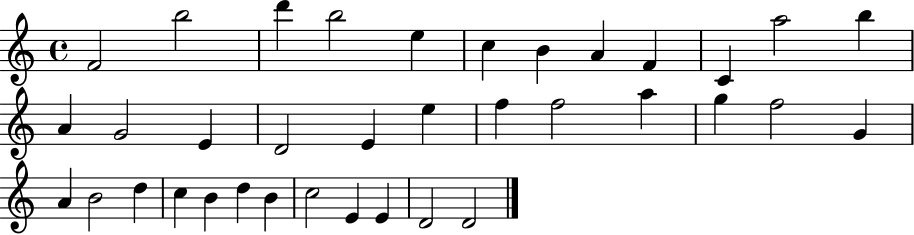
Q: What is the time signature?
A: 4/4